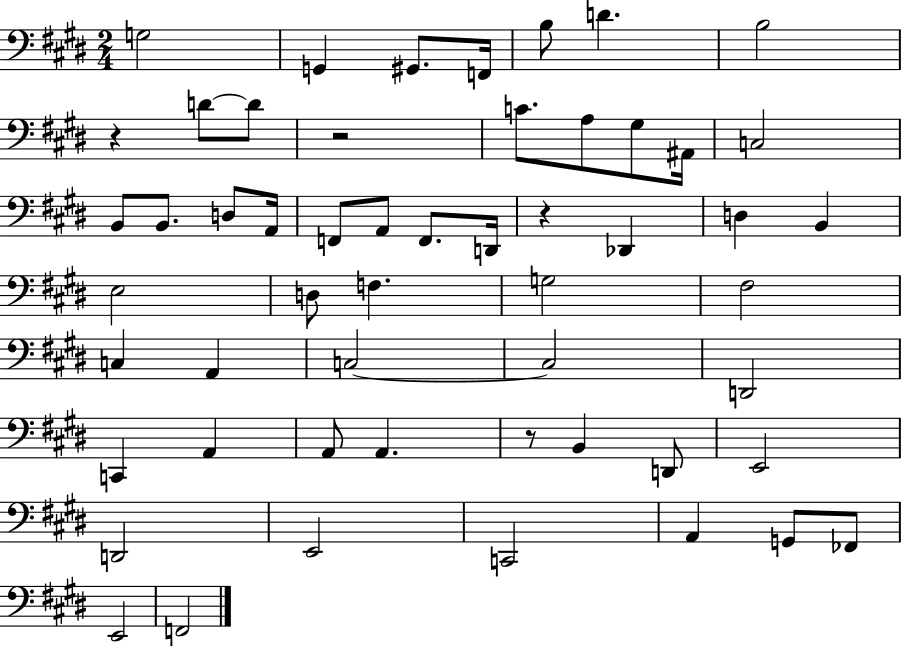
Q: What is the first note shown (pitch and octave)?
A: G3